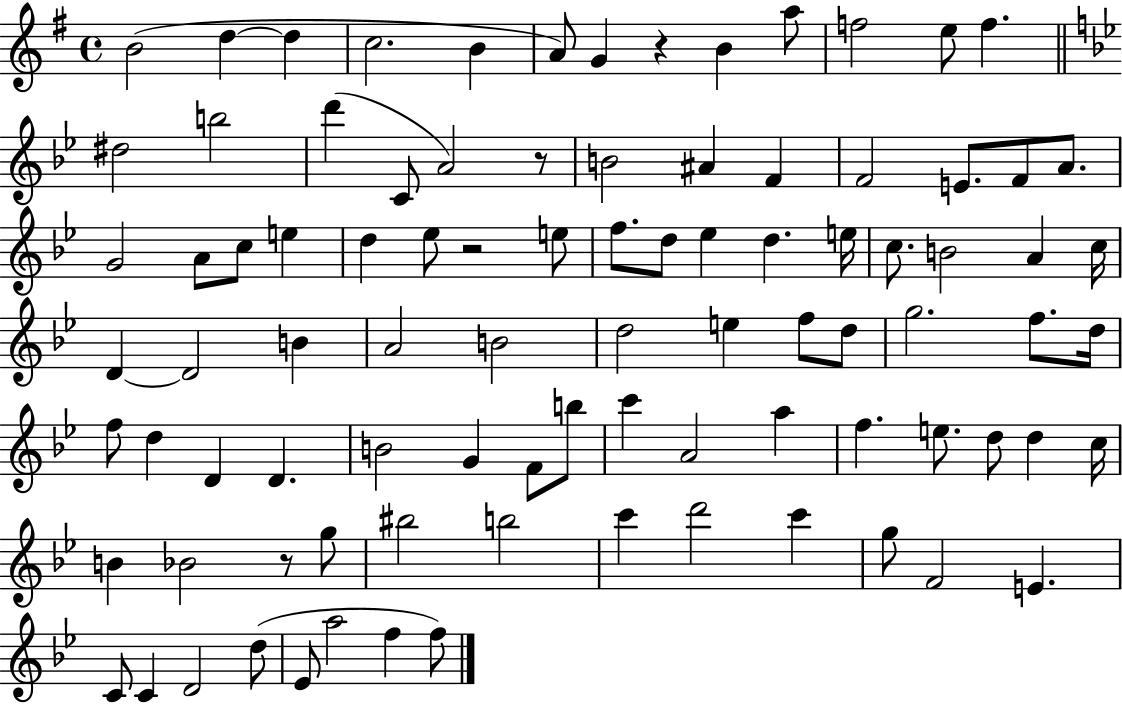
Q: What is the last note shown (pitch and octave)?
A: F5